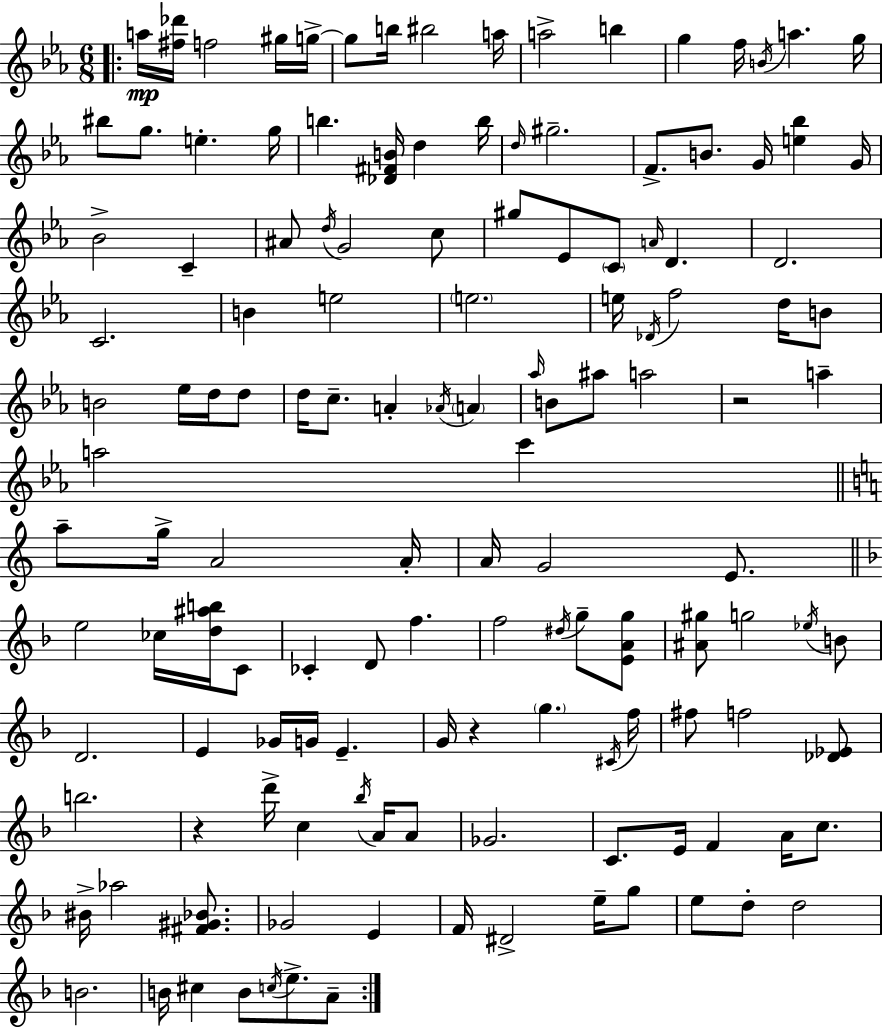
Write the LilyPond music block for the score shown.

{
  \clef treble
  \numericTimeSignature
  \time 6/8
  \key ees \major
  \repeat volta 2 { \bar ".|:" a''16\mp <fis'' des'''>16 f''2 gis''16 g''16->~ | g''8 b''16 bis''2 a''16 | a''2-> b''4 | g''4 f''16 \acciaccatura { b'16 } a''4. g''16 | \break bis''8 g''8. e''4.-. g''16 | b''4. <des' fis' b'>16 d''4 b''16 | \grace { d''16 } gis''2.-- | f'8.-> b'8. g'16 <e'' bes''>4 g'16 | \break bes'2-> c'4-- | ais'8 \acciaccatura { d''16 } g'2 c''8 | gis''8 ees'8 \parenthesize c'8 \grace { a'16 } d'4. | d'2. | \break c'2. | b'4 e''2 | \parenthesize e''2. | e''16 \acciaccatura { des'16 } f''2 d''16 b'8 | \break b'2 ees''16 d''16 d''8 | d''16 c''8.-- a'4-. \acciaccatura { aes'16 } \parenthesize a'4 | \grace { aes''16 } b'8 ais''8 a''2 | r2 a''4-- | \break a''2 c'''4 | \bar "||" \break \key a \minor a''8-- g''16-> a'2 a'16-. | a'16 g'2 e'8. | \bar "||" \break \key f \major e''2 ces''16 <d'' ais'' b''>16 c'8 | ces'4-. d'8 f''4. | f''2 \acciaccatura { dis''16 } g''8-- <e' a' g''>8 | <ais' gis''>8 g''2 \acciaccatura { ees''16 } b'8 | \break d'2. | e'4 ges'16 g'16 e'4.-- | g'16 r4 \parenthesize g''4. \acciaccatura { cis'16 } f''16 | fis''8 f''2 <des' ees'>8 | \break b''2. | r4 d'''16-> c''4 \acciaccatura { bes''16 } a'16 a'8 | ges'2. | c'8. e'16 f'4 a'16 c''8. | \break bis'16-> aes''2 <fis' gis' bes'>8. | ges'2 e'4 | f'16 dis'2-> e''16-- g''8 | e''8 d''8-. d''2 | \break b'2. | b'16 cis''4 b'8 \acciaccatura { c''16 } e''8.-> a'8-- | }
}